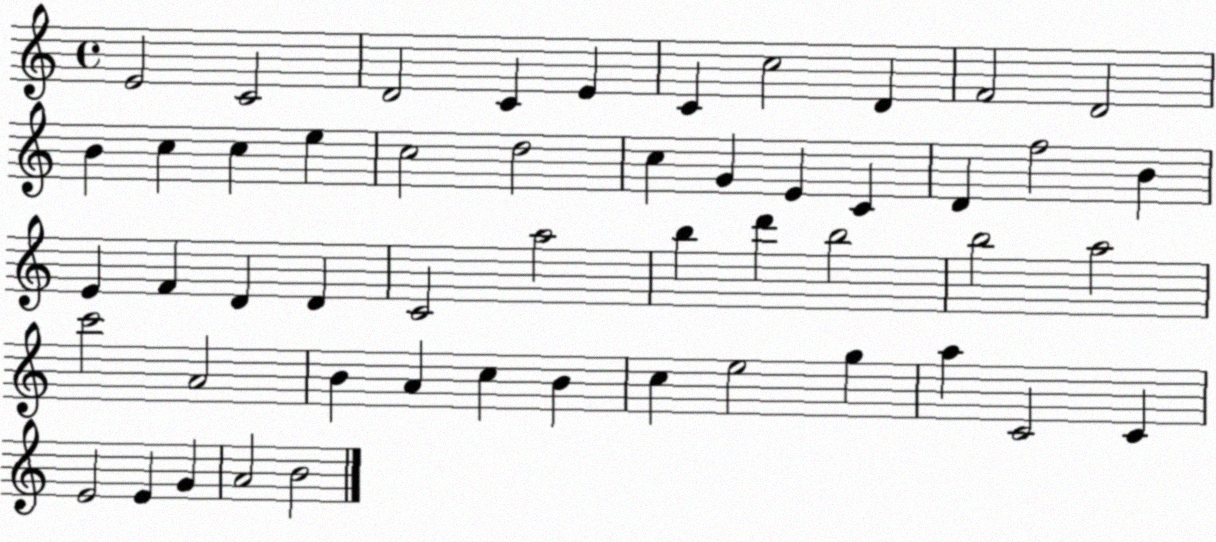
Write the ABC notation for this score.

X:1
T:
M:C
L:1/8
K:C
E4 C4 | D4 C2 E2 | C2 c4 D2 | F4 D4 |
B2 c2 c2 e2 | c4 d4 | c2 G2 E2 C2 | D2 f4 B2 |
E2 F2 D2 D2 | C4 a4 | b2 d'2 b4 | b4 a4 |
c'4 A4 | B2 A2 c2 B2 | c2 e4 g2 | a2 C4 C2 |
E4 E2 G2 | A4 B4 |]